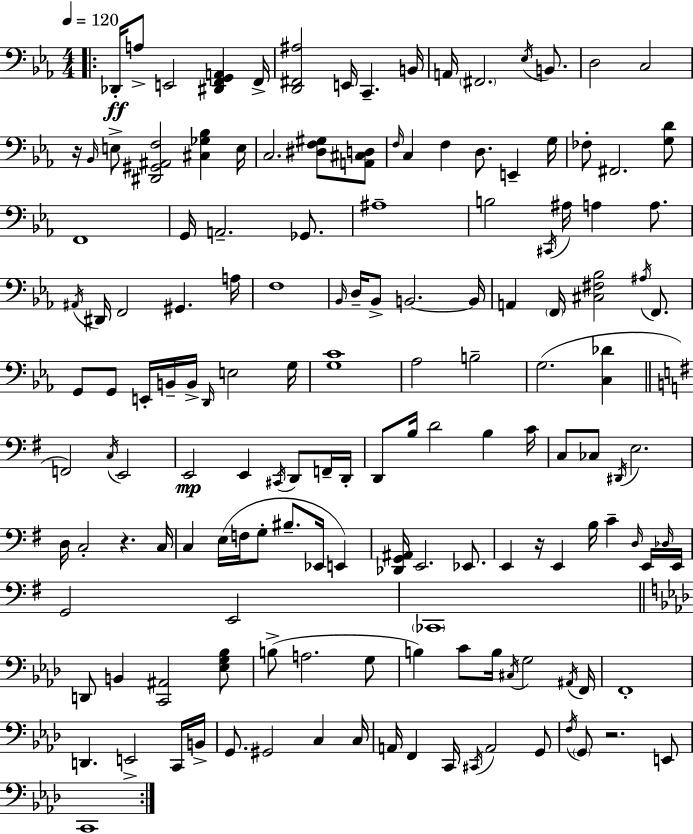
X:1
T:
M:4/4
L:1/8
Q:1/4=120
K:Cm clef=bass
|: !ff!._D,,/2 !accent!=A, =E,,4 [^D,,F,,G,,=A,,]2 !accent!F,,/2 | [D,,^F,,^A,]4 =E,,/2 !tenuto!C,,3 =B,,/2 | =A,,/2 ^F,,6 {/E,/2} =B,,3/2 | D,4 C,4 |
z/2 {B,,/2} !accent!=E, [^D,,^G,,^A,,F,]4 [^C,_G,B,]2 =E,/2 | C,6 [^D,F,^G,] [=A,,^C,=D,] | {F,/2} C,2 F,2 D,3/2 !tenuto!=E,,2 G,/2 | ._F, ^F,,6 [G,D] |
F,,8 | G,,/2 !tenuto!=A,,6 _G,,3/2 | !tenuto!^A,8 | =B,4 {/^C,,/2} ^A,/2 =A,2 =A,3/2 |
{/^A,,/2} ^D,,/2 F,,4 ^G,,3 =A,/2 | F,8 | {B,,/2} !tenuto!D,/2 !accent!B,, =B,,6- =B,,/2 | =A,,2 F,,/2 [^C,^F,B,]4 {/^A,/2} =F,,3/2 |
G,, G,, .=E,,/2 !tenuto!=B,,/2 !accent!=B,,/2 {D,,/2} =E,4 G,/2 | [G,C]8 | A,4 !tenuto!=B,4 | (G,6 [C,_D]2 ||
K:G clef=bass
=F,,4) {/C,/2} E,,4 | !mp!E,,4 E,,2 {/^C,,/2} D,, !tenuto!=F,,/2 .D,,/2 | D,, B,/2 D4 B,2 C/2 | C, _C, {/^D,,/2} E,6 |
D,/2 .C,4 z3 C,/2 | C,2 (E,/2 =F,/2 .G, !tenuto!^B,3/2 _E,,/2 =E,,2) | [_D,,G,,^A,,]/2 E,,6 _E,,3/2 | E,,2 z/2 E,,2 B,/2 !tenuto!C2 {D,/2} E,,/2 {_D,/2} E,,/2 |
G,,4 E,,4 | _C,,8 ||
K:Ab clef=bass
=D,, =B,,2 [C,,^A,,]4 [E,G,_B,] | (!accent!=B, =A,6 G, | =B,2) C =B,/2 {/^C,/2} G,4 {/^A,,/2} F,,/2 | .F,,8 |
=D,,3 !accent!=E,,4 C,,/2 !accent!=B,,/2 | G,,3/2 ^G,,4 C,2 C,/2 | =A,,/2 F,,2 C,,/2 {/^C,,/2} =A,,4 G,, | {/F,/2} G,, z6 =E,, |
C,,8 :|